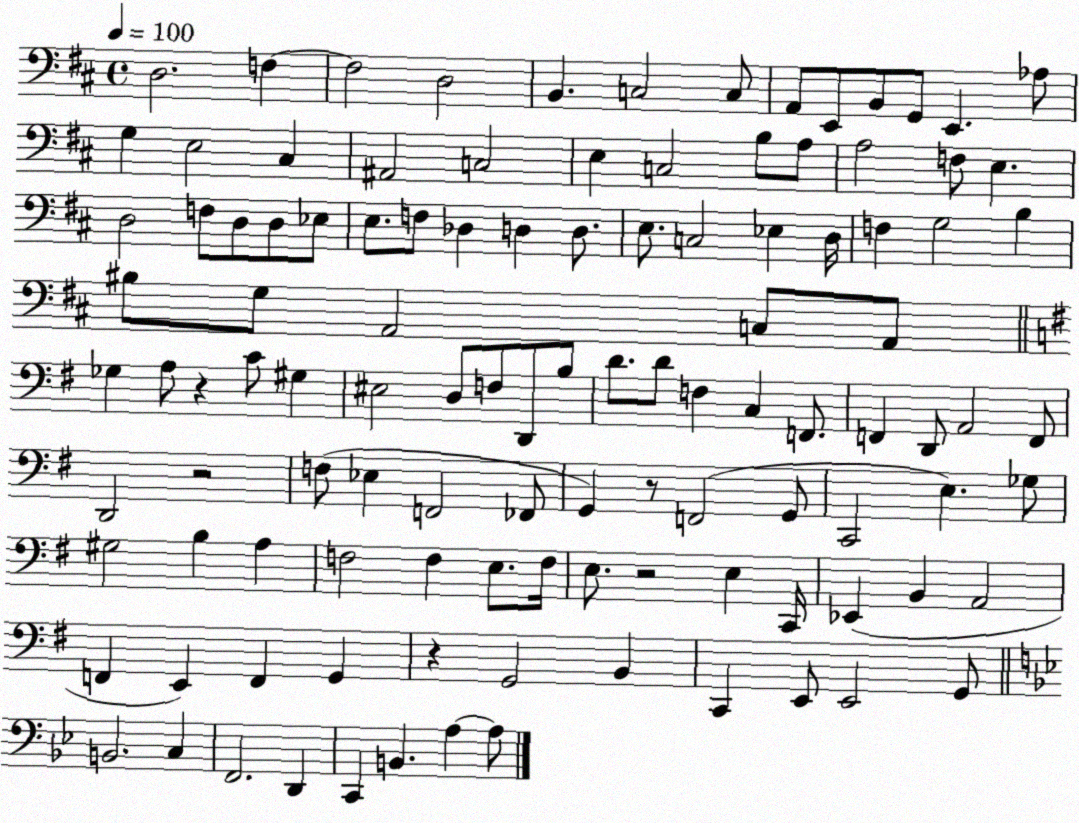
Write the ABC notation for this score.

X:1
T:
M:C
L:1/8
Q:1/4=100
K:D clef=bass
D,6 =F,2- | =F,4 D,4 | B,,3 =C,4 =C, | A,, E,, B,, G,, E,,3 _A, |
G,2 E,4 C,2 | ^A,,4 =C,4 | E,2 =C,4 B, A, | A,4 =F, E,3 |
D,4 =F, D, D, _E, | E,3/2 =F, _D,2 =D,2 =D,3/2 | E,3/2 =C,4 _E,2 D,/2 | =F,2 G,4 B,2 |
^B, G, A,,4 =C, A,, ||
K:G clef=bass
_G,2 A, z2 C ^G,2 | ^E,4 D, =F, D,, B, | D3/2 D =F,2 C,2 =F,,3/2 | =F,,2 D,, A,,4 =F,, |
D,,4 z4 | (=F, _E,2 =F,,4 _F,, | G,,2) z (=F,,4 G,, | C,,4 E,3) _G, |
^G,4 B,2 A,2 | =F,4 =F,2 E,3/2 =F,/2 | E,3/2 z4 E,2 C,,/2 | (_E,,2 B,,2 A,,4 |
=F,,2 E,,2) =F,,2 G,,2 | z2 G,,4 B,,2 | C,,2 E,, E,,4 G,, ||
K:Gm clef=bass
=B,,6 C,2 | F,,6 D,,2 | C,,2 =B,,3 A,2- A, |]